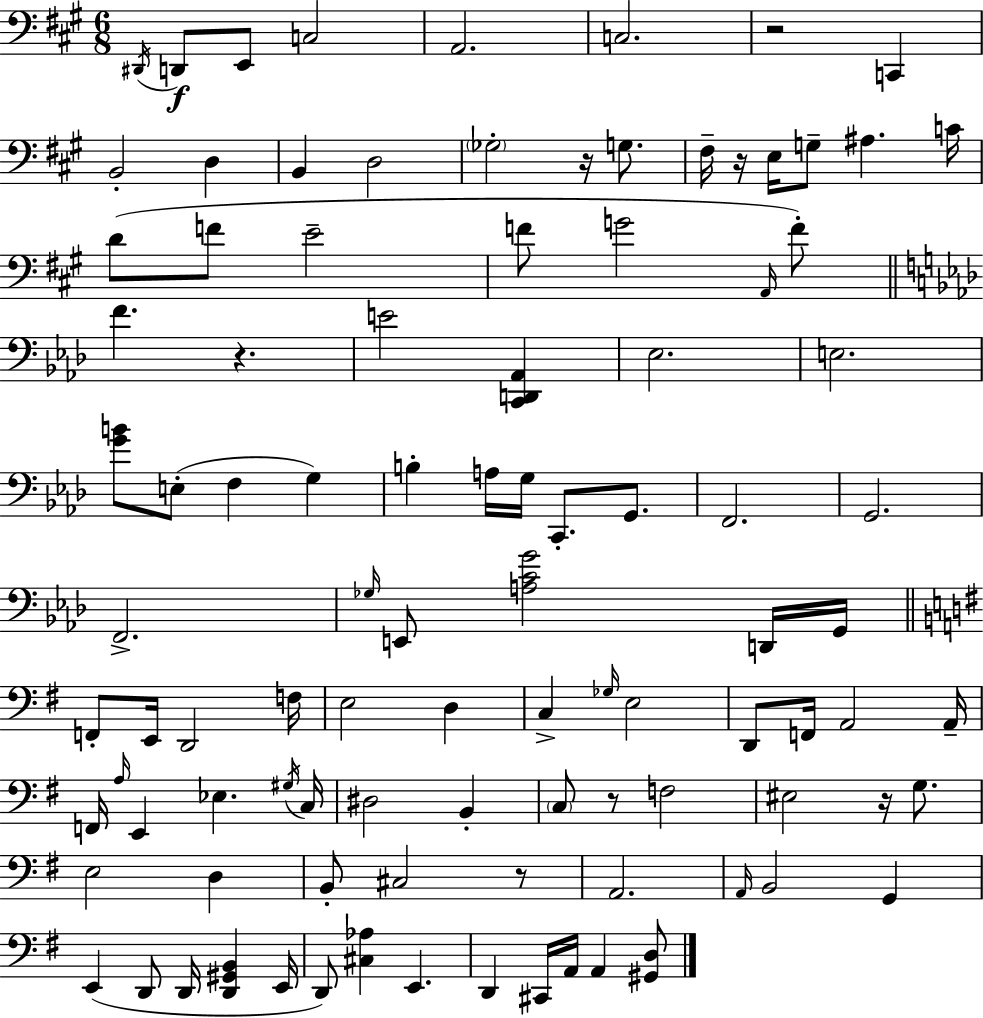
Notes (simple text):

{D#2/s} D2/e E2/e C3/h A2/h. C3/h. R/h C2/q B2/h D3/q B2/q D3/h Gb3/h R/s G3/e. F#3/s R/s E3/s G3/e A#3/q. C4/s D4/e F4/e E4/h F4/e G4/h {A2/s} F4/e F4/q. R/q. E4/h [C2,D2,Ab2]/q Eb3/h. E3/h. [G4,B4]/e E3/e F3/q G3/q B3/q A3/s G3/s C2/e. G2/e. F2/h. G2/h. F2/h. {Gb3/s} E2/e [A3,C4,G4]/h D2/s G2/s F2/e E2/s D2/h F3/s E3/h D3/q C3/q {Gb3/s} E3/h D2/e F2/s A2/h A2/s F2/s {A3/s} E2/q Eb3/q. {G#3/s} C3/s D#3/h B2/q C3/e R/e F3/h E#3/h R/s G3/e. E3/h D3/q B2/e C#3/h R/e A2/h. {A2/s} B2/h G2/q E2/q D2/e D2/s [D2,G#2,B2]/q E2/s D2/e [C#3,Ab3]/q E2/q. D2/q C#2/s A2/s A2/q [G#2,D3]/e